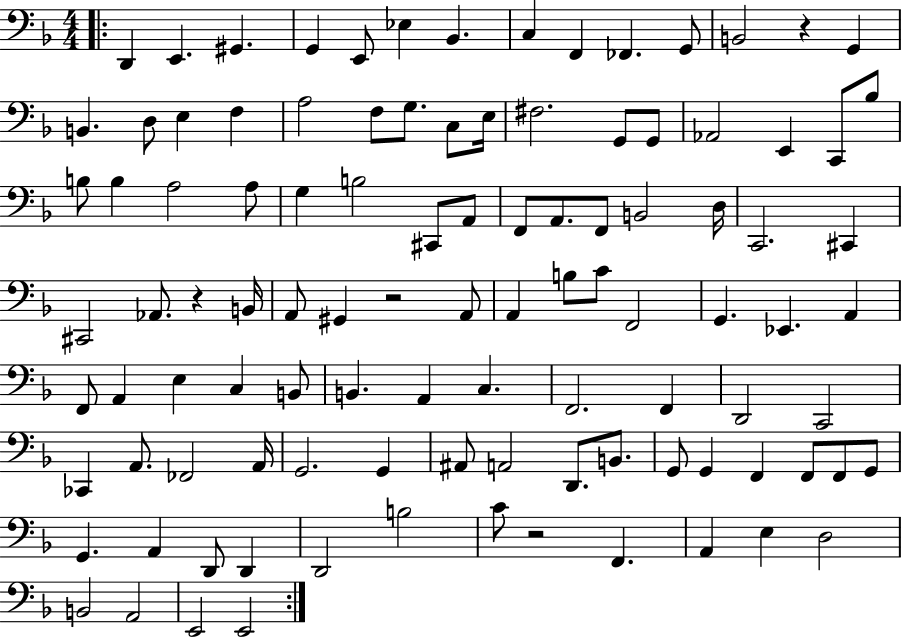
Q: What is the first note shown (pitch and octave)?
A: D2